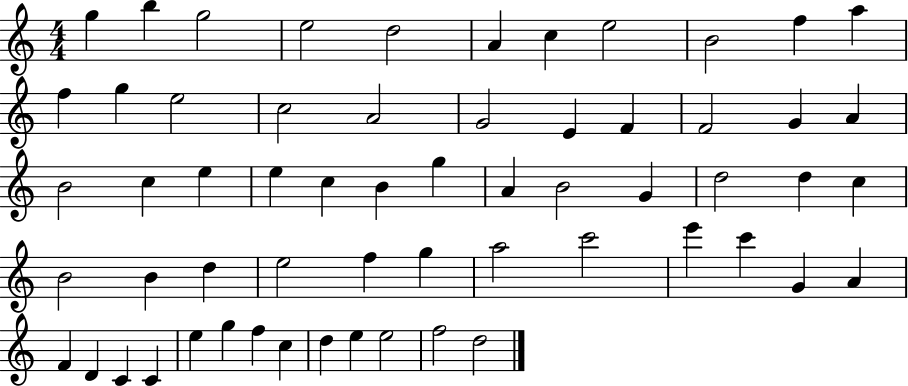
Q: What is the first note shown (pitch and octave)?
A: G5